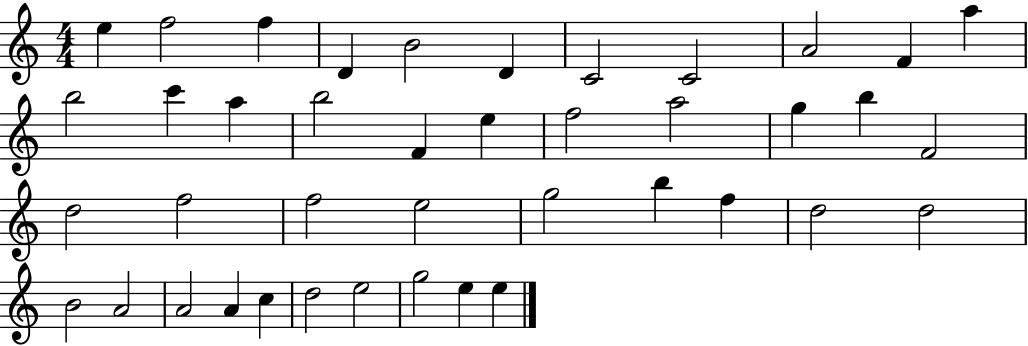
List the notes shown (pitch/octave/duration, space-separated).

E5/q F5/h F5/q D4/q B4/h D4/q C4/h C4/h A4/h F4/q A5/q B5/h C6/q A5/q B5/h F4/q E5/q F5/h A5/h G5/q B5/q F4/h D5/h F5/h F5/h E5/h G5/h B5/q F5/q D5/h D5/h B4/h A4/h A4/h A4/q C5/q D5/h E5/h G5/h E5/q E5/q